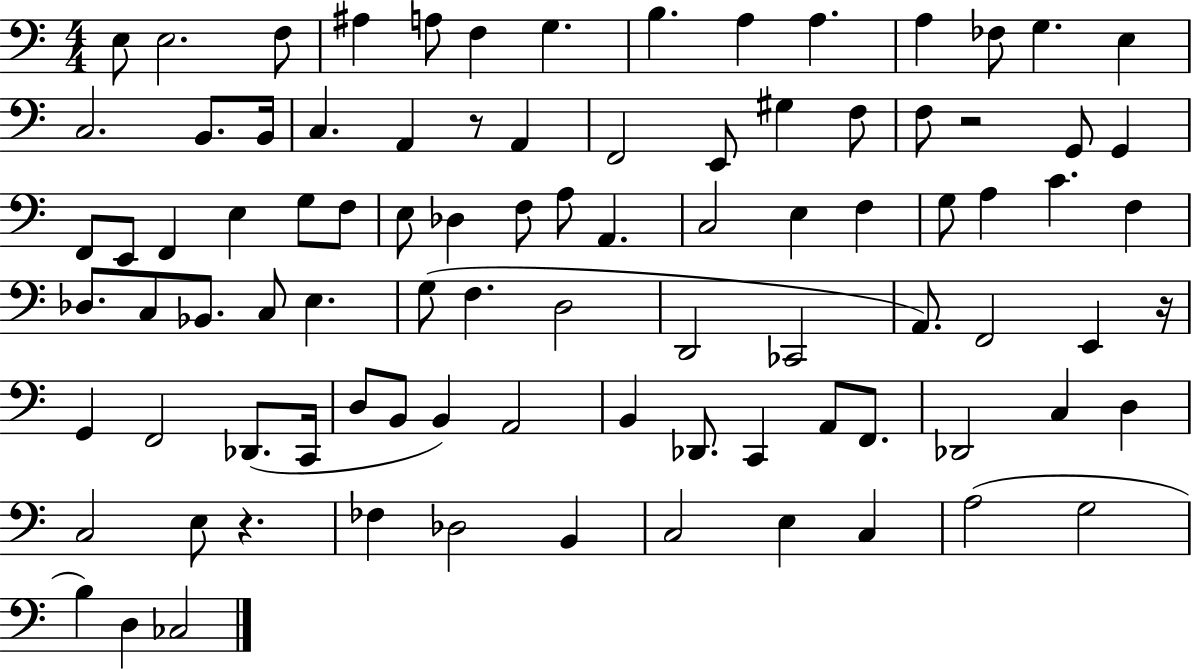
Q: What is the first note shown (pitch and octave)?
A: E3